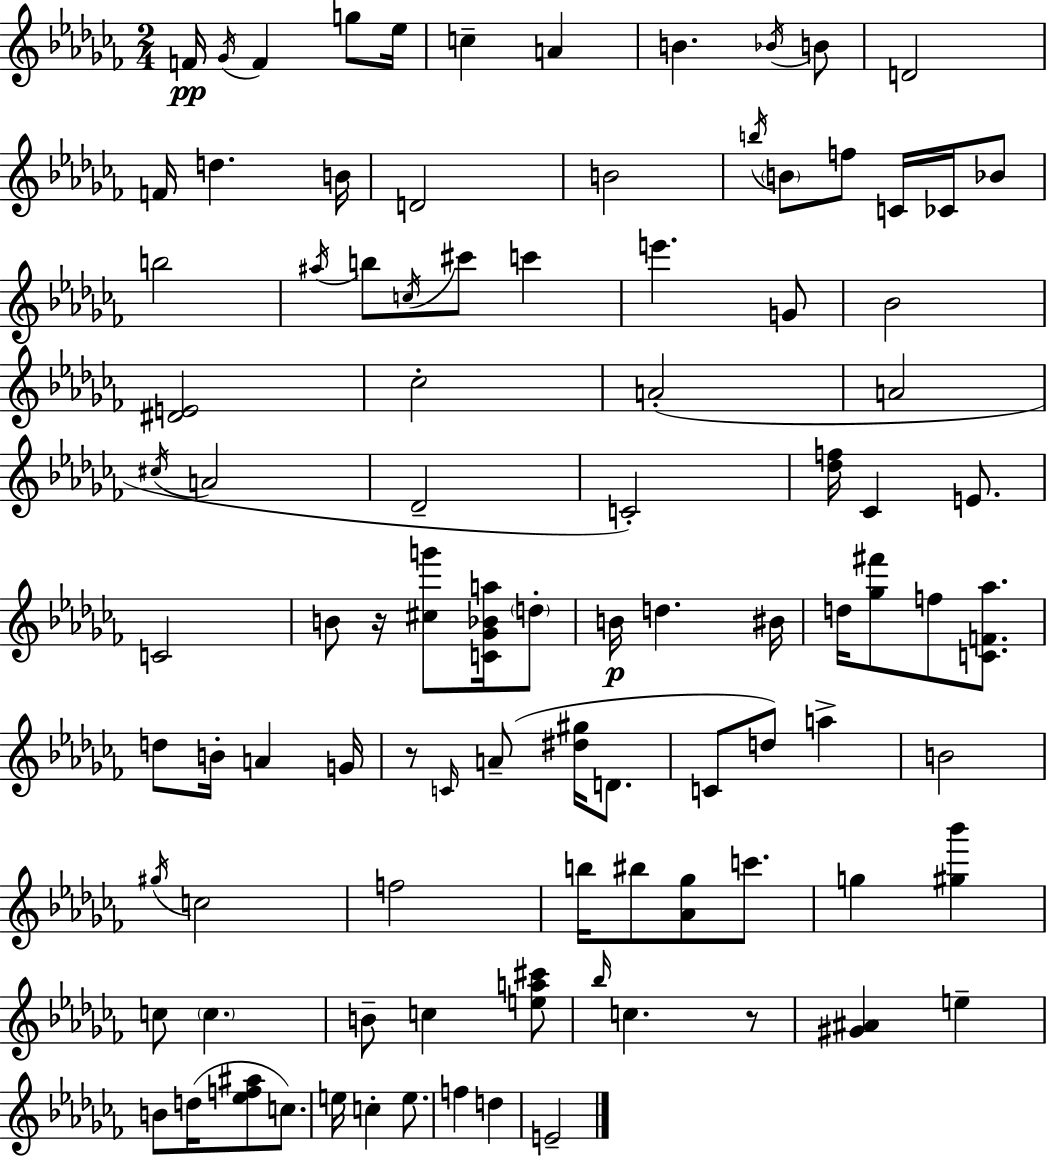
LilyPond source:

{
  \clef treble
  \numericTimeSignature
  \time 2/4
  \key aes \minor
  f'16\pp \acciaccatura { ges'16 } f'4 g''8 ees''16 | c''4-- a'4 | b'4. \acciaccatura { bes'16 } b'8 | d'2 | \break f'16 d''4. b'16 | d'2 | b'2 | \acciaccatura { b''16 } \parenthesize b'8 f''8 c'16 ces'16 bes'8 | \break b''2 | \acciaccatura { ais''16 } b''8 \acciaccatura { c''16 } cis'''8 c'''4 | e'''4. g'8 | bes'2 | \break <dis' e'>2 | ces''2-. | a'2-.( | a'2 | \break \acciaccatura { cis''16 } a'2 | des'2-- | c'2-.) | <des'' f''>16 ces'4 e'8. | \break c'2 | b'8 r16 <cis'' g'''>8 <c' ges' bes' a''>16 \parenthesize d''8-. | b'16\p d''4. bis'16 | d''16 <ges'' fis'''>8 f''8 <c' f' aes''>8. | \break d''8 b'16-. a'4 g'16 | r8 \grace { c'16 }( a'8-- <dis'' gis''>16 d'8. | c'8 d''8) a''4-> | b'2 | \break \acciaccatura { gis''16 } c''2 | f''2 | b''16 bis''8 <aes' ges''>8 c'''8. | g''4 <gis'' bes'''>4 | \break c''8 \parenthesize c''4. | b'8-- c''4 <e'' a'' cis'''>8 | \grace { bes''16 } c''4. r8 | <gis' ais'>4 e''4-- | \break b'8 d''16( <ees'' f'' ais''>8 c''8.) | e''16 c''4-. e''8. | f''4 d''4 | e'2-- | \break \bar "|."
}